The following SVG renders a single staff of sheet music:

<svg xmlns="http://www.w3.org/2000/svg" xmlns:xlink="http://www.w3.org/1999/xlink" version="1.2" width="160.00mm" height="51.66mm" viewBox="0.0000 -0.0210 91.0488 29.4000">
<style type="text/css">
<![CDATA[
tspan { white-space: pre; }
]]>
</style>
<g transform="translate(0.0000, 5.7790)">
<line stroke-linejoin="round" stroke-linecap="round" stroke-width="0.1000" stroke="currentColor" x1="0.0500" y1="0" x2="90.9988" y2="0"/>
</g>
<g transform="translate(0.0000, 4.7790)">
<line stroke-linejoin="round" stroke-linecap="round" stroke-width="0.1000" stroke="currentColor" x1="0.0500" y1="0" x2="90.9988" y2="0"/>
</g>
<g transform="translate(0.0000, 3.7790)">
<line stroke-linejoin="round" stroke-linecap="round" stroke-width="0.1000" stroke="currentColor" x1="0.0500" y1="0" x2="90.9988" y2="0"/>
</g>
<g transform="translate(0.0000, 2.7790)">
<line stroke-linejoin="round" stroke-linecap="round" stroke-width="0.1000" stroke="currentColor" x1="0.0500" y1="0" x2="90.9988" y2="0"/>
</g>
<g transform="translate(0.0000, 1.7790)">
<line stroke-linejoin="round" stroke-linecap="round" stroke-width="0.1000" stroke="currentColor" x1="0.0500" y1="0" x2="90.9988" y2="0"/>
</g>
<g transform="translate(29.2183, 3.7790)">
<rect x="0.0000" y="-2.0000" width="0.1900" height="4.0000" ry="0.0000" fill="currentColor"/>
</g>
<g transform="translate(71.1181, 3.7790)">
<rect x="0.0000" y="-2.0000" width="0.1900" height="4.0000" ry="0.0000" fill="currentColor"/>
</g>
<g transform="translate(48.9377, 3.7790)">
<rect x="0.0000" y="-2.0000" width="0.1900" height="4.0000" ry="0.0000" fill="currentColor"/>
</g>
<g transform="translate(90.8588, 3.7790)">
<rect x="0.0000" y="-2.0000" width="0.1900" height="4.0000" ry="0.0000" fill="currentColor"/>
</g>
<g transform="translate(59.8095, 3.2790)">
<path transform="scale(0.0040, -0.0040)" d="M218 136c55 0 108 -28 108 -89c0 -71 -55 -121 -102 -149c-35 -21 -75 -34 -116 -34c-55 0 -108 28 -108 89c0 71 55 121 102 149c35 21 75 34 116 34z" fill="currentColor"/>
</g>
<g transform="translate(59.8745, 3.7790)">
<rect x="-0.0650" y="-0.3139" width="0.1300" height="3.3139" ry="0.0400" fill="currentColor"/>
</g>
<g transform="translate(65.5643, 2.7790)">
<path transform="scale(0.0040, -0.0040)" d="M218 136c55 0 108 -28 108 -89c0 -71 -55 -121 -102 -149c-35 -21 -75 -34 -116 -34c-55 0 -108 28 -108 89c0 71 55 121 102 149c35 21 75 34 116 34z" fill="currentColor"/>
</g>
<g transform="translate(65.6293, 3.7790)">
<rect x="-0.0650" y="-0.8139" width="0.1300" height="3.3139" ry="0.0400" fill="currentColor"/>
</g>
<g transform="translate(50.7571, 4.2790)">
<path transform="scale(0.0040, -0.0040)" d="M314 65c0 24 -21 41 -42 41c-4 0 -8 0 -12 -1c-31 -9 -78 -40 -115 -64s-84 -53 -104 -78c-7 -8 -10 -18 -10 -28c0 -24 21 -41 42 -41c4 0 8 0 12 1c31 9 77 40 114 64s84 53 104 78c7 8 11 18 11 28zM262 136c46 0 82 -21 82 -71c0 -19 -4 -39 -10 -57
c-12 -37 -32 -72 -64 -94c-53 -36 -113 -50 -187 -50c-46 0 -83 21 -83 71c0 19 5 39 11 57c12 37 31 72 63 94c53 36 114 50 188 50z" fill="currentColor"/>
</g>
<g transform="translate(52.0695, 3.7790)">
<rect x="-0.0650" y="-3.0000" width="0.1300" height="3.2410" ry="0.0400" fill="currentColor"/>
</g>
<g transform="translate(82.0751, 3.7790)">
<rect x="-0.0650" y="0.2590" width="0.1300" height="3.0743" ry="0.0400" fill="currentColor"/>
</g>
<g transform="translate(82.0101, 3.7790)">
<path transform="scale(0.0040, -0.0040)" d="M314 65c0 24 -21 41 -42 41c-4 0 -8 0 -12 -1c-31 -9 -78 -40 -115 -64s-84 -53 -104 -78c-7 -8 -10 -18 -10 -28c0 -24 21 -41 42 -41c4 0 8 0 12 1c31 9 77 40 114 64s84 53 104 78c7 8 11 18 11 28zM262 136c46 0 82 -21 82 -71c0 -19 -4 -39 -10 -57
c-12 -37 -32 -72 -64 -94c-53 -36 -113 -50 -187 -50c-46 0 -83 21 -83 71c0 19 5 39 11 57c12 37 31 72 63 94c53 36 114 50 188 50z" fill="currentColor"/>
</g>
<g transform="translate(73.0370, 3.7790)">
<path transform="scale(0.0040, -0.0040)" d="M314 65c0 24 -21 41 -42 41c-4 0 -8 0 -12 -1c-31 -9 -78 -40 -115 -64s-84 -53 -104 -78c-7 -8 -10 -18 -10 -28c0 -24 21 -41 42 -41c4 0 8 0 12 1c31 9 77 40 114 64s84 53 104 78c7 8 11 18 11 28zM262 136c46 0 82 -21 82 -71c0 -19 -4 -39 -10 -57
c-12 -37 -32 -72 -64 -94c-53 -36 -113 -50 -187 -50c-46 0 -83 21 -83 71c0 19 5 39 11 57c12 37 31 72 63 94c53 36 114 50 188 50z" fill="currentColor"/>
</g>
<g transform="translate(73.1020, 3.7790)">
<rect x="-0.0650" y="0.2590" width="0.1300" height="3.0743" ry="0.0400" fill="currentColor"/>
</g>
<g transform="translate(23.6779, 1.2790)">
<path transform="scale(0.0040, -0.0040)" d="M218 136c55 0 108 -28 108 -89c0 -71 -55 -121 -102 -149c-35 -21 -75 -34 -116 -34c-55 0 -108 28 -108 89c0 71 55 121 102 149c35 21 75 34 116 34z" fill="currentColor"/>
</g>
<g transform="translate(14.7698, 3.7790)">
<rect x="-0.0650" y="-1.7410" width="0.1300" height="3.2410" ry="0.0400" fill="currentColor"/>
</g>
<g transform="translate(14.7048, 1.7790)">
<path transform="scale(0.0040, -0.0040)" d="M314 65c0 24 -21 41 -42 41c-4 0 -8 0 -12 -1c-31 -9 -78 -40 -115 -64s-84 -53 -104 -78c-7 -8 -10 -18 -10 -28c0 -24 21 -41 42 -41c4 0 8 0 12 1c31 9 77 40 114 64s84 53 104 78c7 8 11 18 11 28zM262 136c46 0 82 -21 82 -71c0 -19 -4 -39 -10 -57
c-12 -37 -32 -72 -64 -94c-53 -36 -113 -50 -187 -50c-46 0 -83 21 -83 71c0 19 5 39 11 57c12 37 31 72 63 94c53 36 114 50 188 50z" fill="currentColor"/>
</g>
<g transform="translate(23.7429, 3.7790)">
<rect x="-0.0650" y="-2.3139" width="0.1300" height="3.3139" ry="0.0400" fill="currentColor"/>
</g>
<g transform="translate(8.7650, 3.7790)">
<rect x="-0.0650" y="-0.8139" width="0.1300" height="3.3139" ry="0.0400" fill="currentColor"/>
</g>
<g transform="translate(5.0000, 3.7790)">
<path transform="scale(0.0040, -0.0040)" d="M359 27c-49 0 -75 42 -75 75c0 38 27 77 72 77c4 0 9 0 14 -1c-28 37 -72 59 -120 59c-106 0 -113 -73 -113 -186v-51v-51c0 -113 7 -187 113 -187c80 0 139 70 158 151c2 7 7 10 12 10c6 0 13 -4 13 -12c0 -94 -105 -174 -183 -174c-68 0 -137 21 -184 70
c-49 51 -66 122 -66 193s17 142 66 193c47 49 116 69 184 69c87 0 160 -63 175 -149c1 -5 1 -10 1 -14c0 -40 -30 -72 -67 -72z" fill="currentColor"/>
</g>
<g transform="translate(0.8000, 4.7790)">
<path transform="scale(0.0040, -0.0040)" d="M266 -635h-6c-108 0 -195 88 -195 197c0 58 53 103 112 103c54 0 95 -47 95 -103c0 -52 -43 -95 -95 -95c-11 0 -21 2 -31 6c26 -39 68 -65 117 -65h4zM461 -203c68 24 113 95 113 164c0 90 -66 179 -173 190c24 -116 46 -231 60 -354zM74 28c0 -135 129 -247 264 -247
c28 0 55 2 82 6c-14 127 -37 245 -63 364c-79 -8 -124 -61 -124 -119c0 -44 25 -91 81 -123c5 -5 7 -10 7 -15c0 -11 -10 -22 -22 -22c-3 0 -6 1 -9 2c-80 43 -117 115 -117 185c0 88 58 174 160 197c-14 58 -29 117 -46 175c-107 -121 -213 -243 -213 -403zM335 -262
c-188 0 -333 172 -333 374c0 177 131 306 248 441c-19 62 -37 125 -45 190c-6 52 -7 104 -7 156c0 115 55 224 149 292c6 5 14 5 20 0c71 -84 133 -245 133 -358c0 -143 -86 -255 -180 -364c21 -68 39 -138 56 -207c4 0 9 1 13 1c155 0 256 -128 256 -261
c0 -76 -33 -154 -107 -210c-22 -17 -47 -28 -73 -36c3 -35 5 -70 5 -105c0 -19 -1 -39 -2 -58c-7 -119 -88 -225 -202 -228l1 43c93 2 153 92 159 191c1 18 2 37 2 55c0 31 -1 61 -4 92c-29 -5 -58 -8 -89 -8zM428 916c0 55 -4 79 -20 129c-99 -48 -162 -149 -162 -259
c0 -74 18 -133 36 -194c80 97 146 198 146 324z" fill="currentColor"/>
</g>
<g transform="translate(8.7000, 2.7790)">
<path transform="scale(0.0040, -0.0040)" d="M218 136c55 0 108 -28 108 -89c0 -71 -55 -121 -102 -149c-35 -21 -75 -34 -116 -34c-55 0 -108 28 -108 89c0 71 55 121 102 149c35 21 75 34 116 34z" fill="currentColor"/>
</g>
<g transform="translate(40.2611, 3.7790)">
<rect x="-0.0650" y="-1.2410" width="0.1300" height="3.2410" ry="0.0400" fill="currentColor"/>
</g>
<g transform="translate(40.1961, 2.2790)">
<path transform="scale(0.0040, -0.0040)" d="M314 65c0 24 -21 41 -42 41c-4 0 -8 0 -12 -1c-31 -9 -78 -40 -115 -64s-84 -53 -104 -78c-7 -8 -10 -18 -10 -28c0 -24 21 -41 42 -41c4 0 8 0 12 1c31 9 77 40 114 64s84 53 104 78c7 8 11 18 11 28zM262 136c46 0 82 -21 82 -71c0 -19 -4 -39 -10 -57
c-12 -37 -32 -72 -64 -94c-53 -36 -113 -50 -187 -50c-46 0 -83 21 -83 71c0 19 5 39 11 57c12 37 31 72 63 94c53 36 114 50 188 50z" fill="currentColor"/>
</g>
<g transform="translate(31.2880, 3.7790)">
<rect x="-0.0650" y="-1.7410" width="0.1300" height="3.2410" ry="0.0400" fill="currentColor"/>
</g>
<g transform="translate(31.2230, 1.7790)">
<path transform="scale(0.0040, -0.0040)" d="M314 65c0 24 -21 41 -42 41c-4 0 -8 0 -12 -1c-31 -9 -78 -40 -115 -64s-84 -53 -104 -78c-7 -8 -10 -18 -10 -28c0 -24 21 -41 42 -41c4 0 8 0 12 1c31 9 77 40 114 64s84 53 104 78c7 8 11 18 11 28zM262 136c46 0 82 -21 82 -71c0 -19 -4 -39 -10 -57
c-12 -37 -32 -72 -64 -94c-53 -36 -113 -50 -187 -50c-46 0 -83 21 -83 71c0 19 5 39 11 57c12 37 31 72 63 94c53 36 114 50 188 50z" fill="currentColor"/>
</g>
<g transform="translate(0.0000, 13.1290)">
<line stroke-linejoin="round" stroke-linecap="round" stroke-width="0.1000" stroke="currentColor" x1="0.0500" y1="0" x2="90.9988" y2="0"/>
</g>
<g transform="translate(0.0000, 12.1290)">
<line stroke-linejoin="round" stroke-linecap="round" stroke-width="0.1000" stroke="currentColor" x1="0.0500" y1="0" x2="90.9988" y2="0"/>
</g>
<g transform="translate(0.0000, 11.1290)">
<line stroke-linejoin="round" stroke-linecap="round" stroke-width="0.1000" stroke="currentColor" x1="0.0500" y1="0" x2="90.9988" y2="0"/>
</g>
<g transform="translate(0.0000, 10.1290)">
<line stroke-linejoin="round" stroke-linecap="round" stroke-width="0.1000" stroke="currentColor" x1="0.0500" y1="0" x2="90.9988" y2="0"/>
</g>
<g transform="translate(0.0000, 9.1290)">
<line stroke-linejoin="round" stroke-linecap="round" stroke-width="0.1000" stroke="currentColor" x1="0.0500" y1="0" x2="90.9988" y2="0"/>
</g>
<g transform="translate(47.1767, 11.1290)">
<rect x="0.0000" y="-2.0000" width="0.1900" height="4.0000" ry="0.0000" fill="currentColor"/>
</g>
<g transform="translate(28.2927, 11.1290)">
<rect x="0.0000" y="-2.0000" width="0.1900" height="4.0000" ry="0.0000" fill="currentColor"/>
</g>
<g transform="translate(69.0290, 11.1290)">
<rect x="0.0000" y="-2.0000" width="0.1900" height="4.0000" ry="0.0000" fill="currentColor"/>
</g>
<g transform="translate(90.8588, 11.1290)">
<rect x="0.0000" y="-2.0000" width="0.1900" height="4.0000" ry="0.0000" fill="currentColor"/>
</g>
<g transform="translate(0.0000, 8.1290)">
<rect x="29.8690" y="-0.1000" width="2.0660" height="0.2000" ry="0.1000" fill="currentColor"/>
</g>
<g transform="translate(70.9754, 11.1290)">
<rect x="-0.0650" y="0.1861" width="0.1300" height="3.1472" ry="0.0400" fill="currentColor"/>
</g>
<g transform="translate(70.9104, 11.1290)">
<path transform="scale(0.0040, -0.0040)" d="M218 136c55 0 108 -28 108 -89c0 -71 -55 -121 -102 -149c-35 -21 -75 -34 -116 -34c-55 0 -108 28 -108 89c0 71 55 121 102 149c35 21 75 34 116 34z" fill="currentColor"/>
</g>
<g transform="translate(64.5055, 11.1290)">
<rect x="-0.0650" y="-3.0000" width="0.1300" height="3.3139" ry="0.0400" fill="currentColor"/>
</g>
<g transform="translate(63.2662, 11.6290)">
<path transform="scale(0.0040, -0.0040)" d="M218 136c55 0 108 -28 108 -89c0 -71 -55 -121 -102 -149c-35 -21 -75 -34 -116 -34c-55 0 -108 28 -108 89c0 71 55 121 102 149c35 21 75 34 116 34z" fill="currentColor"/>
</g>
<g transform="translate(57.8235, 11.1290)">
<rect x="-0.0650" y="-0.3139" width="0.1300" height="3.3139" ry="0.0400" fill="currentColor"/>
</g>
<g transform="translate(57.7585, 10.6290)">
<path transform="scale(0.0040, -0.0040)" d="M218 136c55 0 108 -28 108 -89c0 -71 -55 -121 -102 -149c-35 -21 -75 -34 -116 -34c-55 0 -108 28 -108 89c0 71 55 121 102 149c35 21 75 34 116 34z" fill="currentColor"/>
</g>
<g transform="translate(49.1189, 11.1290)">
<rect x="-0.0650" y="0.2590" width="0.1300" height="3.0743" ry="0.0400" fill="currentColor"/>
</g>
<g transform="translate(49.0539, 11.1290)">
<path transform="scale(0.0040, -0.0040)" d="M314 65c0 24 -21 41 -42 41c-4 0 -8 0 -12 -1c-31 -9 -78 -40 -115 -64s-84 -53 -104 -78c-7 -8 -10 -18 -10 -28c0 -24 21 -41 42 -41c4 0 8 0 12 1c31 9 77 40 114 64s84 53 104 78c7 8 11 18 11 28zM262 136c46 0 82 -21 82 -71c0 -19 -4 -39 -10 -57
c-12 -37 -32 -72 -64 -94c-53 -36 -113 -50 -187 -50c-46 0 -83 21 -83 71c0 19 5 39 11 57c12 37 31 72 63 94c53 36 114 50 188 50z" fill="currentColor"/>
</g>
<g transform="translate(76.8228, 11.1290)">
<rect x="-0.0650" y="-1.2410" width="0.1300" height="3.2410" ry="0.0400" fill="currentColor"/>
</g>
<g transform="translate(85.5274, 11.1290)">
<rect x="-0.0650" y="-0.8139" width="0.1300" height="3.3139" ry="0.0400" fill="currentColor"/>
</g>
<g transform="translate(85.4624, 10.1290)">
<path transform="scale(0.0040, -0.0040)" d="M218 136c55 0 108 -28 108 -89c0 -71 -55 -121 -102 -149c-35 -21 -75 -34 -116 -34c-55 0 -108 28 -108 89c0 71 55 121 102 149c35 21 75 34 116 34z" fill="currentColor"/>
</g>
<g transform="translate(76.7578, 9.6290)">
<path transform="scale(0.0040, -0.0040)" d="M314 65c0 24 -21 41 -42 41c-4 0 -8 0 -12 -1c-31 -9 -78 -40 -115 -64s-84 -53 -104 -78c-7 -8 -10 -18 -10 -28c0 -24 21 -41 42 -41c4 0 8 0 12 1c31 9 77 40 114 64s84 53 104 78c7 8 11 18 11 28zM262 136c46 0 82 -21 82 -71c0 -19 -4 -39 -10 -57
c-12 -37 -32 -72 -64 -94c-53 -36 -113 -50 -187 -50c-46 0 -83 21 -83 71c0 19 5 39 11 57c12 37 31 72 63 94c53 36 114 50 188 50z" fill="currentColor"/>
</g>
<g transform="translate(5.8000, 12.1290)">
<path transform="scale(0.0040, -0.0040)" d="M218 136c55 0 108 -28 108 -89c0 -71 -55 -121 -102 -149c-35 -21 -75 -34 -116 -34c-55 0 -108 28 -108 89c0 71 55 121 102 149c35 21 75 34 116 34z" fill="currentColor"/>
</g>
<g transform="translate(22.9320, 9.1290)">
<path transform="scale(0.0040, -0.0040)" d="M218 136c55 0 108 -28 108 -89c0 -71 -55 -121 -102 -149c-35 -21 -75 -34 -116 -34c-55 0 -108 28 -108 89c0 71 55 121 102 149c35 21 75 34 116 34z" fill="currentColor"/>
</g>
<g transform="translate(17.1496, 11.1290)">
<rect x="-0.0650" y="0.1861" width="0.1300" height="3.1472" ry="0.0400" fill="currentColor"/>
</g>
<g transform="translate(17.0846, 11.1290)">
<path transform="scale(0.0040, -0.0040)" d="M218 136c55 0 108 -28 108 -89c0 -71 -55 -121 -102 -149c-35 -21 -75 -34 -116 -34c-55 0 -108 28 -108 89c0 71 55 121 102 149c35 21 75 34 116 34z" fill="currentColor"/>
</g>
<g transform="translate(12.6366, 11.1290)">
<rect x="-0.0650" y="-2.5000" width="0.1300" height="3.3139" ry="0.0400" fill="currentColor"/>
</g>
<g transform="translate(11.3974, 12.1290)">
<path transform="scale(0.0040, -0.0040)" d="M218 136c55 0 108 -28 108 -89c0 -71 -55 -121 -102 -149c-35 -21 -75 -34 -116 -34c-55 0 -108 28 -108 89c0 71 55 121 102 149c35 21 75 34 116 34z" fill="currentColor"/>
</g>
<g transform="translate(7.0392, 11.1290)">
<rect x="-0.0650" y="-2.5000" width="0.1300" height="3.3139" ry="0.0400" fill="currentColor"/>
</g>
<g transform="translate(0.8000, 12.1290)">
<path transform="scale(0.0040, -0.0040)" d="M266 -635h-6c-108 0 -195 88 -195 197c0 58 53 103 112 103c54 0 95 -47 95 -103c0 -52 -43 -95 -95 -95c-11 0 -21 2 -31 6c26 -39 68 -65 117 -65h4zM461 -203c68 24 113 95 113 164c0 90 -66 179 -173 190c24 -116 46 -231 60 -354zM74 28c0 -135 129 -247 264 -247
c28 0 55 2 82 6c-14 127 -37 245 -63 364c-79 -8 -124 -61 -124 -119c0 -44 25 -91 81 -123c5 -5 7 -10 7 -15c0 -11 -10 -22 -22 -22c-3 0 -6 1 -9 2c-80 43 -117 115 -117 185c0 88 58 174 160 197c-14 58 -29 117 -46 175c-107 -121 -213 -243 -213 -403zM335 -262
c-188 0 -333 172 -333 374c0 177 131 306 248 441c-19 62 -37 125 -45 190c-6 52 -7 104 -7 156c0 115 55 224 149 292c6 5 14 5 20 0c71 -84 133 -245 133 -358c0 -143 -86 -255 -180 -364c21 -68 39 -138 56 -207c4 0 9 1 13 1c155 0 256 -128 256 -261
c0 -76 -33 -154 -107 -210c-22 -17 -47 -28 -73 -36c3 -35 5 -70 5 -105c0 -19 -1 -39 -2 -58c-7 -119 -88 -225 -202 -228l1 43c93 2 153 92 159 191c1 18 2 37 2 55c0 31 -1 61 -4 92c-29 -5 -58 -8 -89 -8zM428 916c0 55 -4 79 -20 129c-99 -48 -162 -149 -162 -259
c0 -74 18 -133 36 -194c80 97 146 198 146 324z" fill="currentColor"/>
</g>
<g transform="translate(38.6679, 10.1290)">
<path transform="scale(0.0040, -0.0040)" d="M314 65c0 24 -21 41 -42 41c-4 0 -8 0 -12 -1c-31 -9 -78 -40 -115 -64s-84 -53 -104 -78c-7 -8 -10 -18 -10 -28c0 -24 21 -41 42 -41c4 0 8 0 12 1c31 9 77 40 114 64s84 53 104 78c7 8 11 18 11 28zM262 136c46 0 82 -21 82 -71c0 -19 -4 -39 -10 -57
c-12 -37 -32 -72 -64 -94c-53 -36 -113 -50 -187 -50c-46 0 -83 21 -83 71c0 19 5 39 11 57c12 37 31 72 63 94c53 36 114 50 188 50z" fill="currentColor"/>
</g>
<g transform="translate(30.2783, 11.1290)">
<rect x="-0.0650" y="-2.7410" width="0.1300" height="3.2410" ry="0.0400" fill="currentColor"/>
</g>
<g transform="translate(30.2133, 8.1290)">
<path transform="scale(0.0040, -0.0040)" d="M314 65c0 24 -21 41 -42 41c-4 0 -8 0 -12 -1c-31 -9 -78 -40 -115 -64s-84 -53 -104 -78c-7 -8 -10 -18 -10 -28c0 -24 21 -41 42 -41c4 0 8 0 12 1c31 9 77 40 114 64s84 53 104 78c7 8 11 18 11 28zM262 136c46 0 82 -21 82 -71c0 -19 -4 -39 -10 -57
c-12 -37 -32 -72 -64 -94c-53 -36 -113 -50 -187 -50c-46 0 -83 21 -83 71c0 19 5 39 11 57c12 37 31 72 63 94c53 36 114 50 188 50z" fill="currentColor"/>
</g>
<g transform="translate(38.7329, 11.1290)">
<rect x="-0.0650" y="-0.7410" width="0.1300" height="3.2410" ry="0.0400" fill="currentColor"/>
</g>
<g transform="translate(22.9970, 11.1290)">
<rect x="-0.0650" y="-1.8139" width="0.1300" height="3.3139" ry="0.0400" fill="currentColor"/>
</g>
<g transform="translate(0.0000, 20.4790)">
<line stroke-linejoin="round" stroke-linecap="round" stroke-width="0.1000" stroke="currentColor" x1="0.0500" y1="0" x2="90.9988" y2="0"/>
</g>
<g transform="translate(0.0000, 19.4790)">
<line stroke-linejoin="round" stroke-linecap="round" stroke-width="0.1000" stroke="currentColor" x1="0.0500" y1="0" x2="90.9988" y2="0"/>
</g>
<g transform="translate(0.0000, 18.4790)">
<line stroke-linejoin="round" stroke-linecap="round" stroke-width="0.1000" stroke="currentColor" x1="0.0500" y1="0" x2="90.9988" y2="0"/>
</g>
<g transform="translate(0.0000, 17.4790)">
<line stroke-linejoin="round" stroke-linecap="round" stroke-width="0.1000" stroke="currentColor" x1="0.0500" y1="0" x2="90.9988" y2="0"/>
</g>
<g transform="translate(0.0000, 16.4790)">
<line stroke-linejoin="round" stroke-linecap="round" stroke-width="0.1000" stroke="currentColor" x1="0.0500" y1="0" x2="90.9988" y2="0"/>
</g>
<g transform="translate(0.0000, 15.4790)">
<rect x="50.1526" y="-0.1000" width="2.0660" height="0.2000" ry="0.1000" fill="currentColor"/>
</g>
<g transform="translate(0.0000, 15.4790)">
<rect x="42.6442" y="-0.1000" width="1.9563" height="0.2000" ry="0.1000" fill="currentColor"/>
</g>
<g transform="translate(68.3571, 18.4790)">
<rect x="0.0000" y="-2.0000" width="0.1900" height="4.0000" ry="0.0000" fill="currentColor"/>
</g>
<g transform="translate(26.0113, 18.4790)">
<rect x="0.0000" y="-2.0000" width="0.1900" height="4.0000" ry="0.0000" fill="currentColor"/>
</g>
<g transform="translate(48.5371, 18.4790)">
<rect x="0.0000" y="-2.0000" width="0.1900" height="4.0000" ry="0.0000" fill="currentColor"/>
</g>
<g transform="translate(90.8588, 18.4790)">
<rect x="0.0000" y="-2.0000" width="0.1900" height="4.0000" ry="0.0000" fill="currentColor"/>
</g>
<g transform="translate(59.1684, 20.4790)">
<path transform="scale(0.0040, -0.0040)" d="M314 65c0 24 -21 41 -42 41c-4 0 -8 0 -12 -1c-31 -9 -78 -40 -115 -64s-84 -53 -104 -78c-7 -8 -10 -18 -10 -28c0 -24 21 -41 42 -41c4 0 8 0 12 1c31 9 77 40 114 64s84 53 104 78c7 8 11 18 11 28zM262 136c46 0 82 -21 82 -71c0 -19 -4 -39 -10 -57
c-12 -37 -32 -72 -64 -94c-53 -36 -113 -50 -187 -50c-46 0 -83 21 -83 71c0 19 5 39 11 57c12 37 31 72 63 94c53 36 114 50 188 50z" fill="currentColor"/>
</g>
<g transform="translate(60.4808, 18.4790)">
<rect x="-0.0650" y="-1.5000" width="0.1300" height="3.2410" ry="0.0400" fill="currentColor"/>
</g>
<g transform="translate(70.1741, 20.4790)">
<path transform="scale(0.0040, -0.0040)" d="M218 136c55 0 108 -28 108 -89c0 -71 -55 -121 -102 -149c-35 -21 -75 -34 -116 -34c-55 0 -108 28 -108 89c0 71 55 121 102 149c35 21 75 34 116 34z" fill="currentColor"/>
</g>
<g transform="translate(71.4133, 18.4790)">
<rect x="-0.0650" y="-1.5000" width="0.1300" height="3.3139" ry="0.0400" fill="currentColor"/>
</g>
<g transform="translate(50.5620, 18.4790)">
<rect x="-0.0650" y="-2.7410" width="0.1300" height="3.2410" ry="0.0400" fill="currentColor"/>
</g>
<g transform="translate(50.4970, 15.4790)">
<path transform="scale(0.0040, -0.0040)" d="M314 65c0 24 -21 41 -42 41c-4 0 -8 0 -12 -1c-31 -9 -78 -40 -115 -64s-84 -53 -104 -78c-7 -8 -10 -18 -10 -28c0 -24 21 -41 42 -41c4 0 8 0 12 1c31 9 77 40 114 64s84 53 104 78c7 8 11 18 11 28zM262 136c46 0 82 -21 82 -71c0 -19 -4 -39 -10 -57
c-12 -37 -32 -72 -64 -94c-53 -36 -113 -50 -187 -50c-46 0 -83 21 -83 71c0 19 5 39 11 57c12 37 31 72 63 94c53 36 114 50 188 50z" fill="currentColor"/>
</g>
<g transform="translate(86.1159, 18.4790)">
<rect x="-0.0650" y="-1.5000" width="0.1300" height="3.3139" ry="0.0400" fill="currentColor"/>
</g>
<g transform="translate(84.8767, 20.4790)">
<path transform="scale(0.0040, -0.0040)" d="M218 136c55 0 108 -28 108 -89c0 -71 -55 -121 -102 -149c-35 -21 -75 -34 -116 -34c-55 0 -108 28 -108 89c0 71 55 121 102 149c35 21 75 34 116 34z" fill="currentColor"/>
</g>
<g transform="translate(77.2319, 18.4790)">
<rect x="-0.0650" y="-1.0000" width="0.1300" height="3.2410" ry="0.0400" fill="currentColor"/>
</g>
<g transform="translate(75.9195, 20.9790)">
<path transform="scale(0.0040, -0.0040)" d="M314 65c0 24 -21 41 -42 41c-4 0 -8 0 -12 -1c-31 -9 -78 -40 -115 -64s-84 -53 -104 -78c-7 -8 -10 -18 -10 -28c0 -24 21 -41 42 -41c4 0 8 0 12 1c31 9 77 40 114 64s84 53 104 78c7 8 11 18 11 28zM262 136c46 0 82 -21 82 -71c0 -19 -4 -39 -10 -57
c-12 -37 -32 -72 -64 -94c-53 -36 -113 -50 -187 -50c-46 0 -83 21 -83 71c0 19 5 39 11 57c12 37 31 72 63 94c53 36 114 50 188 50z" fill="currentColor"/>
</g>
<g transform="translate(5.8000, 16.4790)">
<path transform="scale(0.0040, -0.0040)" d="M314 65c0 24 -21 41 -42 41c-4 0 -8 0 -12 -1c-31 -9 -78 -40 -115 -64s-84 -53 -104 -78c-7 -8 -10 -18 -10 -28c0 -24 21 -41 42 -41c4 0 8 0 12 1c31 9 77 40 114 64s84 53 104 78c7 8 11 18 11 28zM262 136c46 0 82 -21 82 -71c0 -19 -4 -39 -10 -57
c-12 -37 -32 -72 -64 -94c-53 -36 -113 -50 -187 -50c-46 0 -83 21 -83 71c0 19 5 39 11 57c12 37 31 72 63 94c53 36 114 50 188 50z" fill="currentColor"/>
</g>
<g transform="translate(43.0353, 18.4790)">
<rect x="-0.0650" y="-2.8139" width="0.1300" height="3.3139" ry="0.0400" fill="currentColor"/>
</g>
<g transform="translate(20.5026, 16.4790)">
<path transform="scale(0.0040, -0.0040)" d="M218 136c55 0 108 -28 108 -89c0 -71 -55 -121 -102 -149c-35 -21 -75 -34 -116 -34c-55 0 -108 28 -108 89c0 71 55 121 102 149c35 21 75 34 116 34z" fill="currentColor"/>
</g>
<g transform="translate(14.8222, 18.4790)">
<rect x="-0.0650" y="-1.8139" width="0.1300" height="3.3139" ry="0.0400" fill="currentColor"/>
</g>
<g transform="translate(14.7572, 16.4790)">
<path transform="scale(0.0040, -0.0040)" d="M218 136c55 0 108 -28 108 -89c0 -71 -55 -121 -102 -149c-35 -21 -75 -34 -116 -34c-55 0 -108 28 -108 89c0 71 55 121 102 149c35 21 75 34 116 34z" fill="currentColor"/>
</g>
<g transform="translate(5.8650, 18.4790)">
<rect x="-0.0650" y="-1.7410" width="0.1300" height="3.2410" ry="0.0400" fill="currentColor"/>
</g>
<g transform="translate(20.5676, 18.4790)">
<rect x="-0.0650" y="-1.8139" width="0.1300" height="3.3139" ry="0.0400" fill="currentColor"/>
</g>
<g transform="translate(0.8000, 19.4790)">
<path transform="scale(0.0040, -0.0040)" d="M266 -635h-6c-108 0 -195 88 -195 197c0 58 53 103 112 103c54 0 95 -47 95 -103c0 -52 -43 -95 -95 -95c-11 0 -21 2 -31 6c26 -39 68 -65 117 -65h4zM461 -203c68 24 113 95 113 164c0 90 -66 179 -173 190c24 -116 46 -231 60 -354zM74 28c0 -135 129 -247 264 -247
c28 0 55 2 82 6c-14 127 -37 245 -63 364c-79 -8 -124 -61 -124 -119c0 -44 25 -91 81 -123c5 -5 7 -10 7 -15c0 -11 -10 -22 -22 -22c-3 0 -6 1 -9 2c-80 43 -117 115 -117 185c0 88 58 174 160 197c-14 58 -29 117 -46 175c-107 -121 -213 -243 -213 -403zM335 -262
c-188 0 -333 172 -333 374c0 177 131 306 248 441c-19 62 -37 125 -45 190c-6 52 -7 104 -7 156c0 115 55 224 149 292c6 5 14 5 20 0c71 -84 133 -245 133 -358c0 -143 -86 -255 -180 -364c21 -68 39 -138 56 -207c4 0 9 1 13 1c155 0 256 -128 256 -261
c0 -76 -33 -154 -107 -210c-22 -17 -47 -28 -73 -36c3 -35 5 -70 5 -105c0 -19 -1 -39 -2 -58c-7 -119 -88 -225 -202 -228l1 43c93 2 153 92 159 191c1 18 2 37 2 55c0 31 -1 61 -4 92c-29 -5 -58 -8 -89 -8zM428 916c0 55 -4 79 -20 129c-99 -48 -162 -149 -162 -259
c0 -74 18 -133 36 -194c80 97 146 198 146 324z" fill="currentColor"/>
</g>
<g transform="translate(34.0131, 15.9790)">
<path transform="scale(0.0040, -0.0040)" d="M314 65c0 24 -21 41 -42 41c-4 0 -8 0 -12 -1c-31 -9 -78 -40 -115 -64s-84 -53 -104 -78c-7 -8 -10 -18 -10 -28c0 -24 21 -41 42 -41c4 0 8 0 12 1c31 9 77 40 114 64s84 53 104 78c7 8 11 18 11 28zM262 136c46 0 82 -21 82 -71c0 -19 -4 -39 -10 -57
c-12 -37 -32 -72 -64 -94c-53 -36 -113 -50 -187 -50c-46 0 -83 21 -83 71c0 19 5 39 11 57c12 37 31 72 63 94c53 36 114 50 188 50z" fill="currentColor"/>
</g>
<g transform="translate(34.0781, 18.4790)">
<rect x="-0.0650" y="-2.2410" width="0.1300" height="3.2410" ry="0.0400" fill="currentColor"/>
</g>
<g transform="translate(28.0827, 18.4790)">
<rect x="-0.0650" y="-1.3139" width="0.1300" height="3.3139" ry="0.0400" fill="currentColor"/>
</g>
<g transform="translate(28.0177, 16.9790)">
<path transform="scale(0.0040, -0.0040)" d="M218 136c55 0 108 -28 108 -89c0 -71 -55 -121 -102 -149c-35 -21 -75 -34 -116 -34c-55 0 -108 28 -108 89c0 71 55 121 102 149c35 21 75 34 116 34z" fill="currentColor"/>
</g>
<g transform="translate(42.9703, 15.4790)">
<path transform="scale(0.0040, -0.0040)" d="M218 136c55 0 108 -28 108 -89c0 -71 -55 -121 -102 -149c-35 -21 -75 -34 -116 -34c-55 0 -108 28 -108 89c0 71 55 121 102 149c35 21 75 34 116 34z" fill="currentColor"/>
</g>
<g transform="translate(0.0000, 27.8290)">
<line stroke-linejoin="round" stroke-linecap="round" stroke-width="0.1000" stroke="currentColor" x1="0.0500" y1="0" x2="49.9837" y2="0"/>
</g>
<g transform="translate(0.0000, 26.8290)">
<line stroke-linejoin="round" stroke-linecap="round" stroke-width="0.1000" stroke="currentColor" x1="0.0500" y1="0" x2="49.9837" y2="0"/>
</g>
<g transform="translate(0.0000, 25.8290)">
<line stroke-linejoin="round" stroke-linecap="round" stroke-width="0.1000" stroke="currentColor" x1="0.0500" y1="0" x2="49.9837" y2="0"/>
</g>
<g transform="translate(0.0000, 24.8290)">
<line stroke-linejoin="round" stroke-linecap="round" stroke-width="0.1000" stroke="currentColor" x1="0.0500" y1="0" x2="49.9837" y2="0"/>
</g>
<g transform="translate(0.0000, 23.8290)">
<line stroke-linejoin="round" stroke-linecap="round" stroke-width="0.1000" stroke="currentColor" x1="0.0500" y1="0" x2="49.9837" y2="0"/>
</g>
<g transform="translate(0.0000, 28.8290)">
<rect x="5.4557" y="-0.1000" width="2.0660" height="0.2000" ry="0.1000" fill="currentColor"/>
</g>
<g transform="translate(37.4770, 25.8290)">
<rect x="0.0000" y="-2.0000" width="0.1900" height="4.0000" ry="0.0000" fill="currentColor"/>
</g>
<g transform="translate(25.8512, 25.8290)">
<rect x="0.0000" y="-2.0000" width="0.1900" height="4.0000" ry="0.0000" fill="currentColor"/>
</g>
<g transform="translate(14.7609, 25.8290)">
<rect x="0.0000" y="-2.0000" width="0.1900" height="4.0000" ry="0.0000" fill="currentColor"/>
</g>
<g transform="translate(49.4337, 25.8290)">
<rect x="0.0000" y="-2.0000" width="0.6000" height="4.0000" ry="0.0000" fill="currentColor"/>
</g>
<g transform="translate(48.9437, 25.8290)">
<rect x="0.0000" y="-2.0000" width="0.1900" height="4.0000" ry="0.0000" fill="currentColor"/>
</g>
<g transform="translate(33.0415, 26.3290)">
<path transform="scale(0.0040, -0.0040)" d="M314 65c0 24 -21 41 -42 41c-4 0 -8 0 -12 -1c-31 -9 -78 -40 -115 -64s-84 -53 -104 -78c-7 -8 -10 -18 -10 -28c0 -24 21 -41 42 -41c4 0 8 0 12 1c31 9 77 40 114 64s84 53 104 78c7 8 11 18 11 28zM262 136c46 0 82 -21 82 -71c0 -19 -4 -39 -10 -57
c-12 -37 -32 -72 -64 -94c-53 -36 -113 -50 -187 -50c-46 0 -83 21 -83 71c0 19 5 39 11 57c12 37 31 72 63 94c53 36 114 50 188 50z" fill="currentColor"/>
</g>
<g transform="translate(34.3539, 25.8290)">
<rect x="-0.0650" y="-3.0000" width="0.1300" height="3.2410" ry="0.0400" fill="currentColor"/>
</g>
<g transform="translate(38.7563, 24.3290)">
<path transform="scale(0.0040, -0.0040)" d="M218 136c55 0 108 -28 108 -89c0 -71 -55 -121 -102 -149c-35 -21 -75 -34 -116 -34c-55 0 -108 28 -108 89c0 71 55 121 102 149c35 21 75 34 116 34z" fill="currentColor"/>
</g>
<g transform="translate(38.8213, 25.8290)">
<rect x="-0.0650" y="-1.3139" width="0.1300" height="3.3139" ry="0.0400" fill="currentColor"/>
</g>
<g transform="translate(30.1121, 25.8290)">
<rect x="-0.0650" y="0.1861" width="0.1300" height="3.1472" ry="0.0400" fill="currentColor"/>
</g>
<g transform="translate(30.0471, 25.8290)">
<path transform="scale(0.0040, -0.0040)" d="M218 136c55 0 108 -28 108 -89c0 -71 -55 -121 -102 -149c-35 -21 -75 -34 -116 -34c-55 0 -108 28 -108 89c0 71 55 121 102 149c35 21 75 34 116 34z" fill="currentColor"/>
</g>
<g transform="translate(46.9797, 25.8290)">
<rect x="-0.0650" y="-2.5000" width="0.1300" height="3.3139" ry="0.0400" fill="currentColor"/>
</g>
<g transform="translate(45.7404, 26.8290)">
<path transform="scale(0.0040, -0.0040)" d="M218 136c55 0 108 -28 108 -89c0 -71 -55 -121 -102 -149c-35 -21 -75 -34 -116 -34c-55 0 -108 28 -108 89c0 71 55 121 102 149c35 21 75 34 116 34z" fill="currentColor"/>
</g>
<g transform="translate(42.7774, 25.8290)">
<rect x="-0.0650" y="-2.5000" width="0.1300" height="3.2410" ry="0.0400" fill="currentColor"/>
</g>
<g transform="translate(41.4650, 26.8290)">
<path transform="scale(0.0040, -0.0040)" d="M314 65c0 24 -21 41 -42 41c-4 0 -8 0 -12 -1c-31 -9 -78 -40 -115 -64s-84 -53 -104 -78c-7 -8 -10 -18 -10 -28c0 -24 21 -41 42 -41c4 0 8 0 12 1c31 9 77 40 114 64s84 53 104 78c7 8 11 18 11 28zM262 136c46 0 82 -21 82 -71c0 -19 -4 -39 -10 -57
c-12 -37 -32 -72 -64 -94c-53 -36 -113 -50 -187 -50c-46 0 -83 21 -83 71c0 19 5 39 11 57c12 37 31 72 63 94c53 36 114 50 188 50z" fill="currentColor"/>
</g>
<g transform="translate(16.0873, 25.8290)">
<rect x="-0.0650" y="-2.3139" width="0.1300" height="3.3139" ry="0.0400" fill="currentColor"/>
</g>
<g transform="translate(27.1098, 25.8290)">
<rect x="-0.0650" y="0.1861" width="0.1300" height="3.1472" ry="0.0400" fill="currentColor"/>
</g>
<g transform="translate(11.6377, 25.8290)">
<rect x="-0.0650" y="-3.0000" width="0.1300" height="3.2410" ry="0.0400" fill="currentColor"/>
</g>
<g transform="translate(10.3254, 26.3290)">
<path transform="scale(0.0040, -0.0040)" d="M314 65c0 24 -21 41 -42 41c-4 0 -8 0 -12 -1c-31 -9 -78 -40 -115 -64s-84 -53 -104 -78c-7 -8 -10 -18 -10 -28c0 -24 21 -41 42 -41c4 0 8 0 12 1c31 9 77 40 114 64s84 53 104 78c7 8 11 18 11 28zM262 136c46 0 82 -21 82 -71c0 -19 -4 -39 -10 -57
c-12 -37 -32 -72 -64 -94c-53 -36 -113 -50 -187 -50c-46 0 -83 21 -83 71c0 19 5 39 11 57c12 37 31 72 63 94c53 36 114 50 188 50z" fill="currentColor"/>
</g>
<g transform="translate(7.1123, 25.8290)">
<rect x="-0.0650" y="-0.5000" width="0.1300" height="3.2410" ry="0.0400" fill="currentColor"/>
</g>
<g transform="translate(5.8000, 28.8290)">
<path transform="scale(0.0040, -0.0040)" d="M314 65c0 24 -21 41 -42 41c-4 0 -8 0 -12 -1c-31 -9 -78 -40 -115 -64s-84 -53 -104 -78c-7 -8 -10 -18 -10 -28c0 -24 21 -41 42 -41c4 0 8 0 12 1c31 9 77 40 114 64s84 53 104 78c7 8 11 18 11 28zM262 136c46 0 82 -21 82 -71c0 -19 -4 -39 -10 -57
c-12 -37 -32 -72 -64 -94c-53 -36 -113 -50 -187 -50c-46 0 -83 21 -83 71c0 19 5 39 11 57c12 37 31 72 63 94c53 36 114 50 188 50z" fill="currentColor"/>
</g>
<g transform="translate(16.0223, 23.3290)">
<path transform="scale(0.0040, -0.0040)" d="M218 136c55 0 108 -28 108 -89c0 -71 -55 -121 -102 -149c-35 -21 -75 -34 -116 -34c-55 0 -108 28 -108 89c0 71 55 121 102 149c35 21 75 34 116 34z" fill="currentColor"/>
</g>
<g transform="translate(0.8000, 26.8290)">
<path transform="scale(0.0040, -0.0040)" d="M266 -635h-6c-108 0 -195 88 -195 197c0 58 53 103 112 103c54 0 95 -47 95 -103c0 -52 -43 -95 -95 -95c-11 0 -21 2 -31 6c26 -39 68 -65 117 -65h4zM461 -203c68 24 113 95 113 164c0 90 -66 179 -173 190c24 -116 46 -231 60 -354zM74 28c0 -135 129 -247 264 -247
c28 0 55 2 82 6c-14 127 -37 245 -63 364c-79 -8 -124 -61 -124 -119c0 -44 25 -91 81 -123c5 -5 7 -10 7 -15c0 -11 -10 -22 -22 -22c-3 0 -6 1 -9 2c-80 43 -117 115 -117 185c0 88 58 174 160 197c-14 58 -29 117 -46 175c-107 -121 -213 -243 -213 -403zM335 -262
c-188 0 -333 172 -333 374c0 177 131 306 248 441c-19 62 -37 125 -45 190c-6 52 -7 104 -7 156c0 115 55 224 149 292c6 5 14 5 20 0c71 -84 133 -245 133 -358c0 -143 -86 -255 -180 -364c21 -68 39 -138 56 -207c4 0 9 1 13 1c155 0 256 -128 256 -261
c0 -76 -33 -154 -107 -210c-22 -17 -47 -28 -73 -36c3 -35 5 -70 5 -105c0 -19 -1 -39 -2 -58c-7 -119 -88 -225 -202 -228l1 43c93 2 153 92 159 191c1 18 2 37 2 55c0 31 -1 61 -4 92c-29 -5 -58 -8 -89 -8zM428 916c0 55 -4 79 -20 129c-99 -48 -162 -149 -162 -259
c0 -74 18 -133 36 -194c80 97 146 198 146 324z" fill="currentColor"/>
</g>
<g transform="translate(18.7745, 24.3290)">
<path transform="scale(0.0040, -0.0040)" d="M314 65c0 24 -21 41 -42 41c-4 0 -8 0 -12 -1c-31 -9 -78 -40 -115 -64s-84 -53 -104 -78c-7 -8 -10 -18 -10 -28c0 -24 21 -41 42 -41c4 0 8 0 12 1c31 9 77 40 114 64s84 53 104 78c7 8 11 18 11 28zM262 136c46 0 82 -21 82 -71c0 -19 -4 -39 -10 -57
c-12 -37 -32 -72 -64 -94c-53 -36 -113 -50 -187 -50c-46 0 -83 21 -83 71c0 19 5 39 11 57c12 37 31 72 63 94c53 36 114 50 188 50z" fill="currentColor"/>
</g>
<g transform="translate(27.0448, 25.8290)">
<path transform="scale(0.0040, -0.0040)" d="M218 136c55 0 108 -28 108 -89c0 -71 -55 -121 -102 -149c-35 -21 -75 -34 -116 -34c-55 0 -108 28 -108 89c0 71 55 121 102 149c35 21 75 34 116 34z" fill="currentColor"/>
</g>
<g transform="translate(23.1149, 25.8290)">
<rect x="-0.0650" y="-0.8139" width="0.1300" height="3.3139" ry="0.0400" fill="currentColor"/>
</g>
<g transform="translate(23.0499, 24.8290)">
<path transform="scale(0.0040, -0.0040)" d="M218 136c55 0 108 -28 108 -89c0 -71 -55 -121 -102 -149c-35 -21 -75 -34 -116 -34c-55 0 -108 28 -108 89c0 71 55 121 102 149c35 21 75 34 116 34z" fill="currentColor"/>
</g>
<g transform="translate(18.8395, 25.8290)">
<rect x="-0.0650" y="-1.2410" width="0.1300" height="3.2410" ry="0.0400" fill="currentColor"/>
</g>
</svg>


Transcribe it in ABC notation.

X:1
T:
M:C
L:1/8
K:C
d2 f4 g2 | f4 e4 | A4 c2 d2 | B4 B4 |
G2 G2 B2 f2 | a4 d4 | B4 c2 A2 | B2 e4 d2 |
f4 f2 f2 | e2 g4 a2 | a4 E4 | E2 D4 E2 |
C4 A4 | g2 e4 d2 | B2 B2 A4 | e2 G4 G2 |]